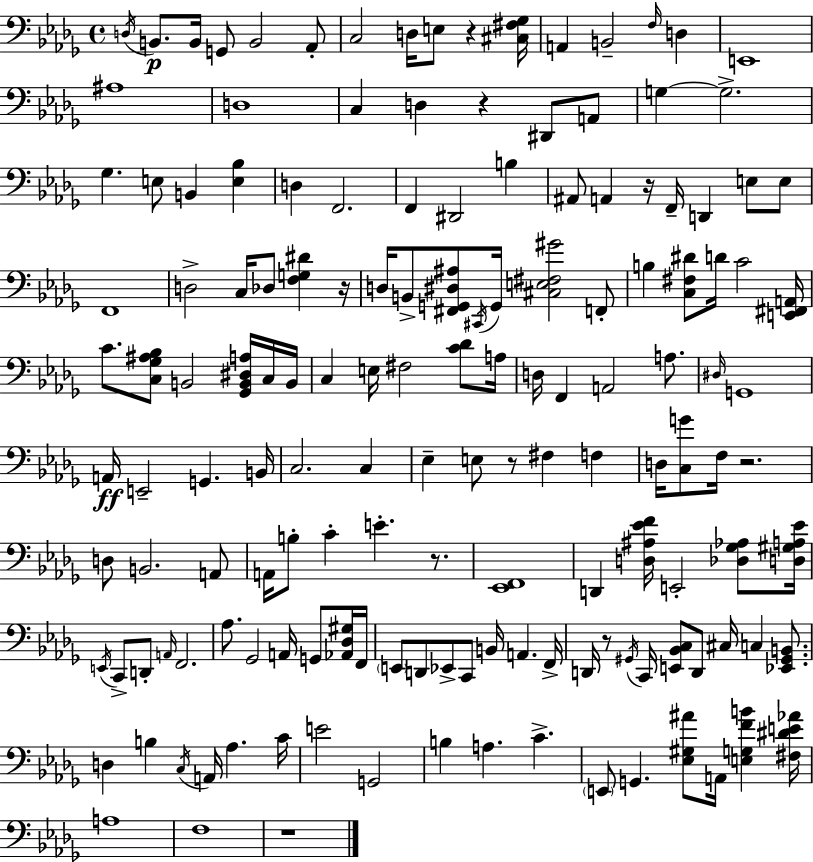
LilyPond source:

{
  \clef bass
  \time 4/4
  \defaultTimeSignature
  \key bes \minor
  \acciaccatura { d16 }\p b,8. b,16 g,8 b,2 aes,8-. | c2 d16 e8 r4 <cis fis ges>16 | a,4 b,2-- \grace { f16 } d4 | e,1 | \break ais1 | d1 | c4 d4 r4 dis,8 a,8 | g4~ g2.-> | \break ges4. e8 b,4 <e bes>4 | d4 f,2. | f,4 dis,2 b4 | ais,8 a,4 r16 f,16-- d,4 e8 e8 | \break f,1 | d2-> c16 des8 <f g dis'>4 r16 | d16 b,8-> <fis, g, dis ais>8 \acciaccatura { cis,16 } g,16 <cis e fis gis'>2 f,8-. | b4 <c fis dis'>8 d'16 c'2 <e, fis, a,>16 | \break c'8. <c ges ais bes>8 b,2 <ges, b, dis a>16 c16 b,16 | c4 e16 fis2 <c' des'>8 a16 | d16 f,4 a,2 a8. | \grace { dis16 } g,1 | \break a,16\ff e,2-- g,4. b,16 | c2. c4 | ees4-- e8 r8 fis4 f4 | d16 <c g'>8 f16 r2. | \break d8 b,2. a,8 | a,16 b8-. c'4-. e'4.-. r8. | <ees, f,>1 | d,4 <d ais ees' f'>16 e,2-. <des ges aes>8 <d gis a ees'>16 | \break \acciaccatura { e,16 } c,8-> d,8-. \grace { a,16 } f,2. | aes8. ges,2 a,16 g,8 <aes, des gis>16 f,16 | \parenthesize e,8 d,8 ees,8-> c,8 b,16 a,4. f,16-> | d,16 r8 \acciaccatura { gis,16 } c,16 <e, bes, c>8 d,8 cis16 c4 <ees, gis, b,>8. | \break d4 b4 \acciaccatura { c16 } a,16 aes4. c'16 | e'2 g,2 | b4 a4. c'4.-> | \parenthesize e,8 g,4. <ees gis ais'>8 a,16 <e g f' b'>4 <fis dis' e' aes'>16 | \break a1 | f1 | r1 | \bar "|."
}